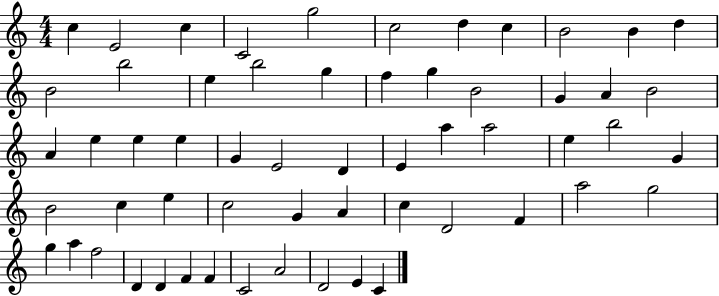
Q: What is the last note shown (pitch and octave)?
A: C4